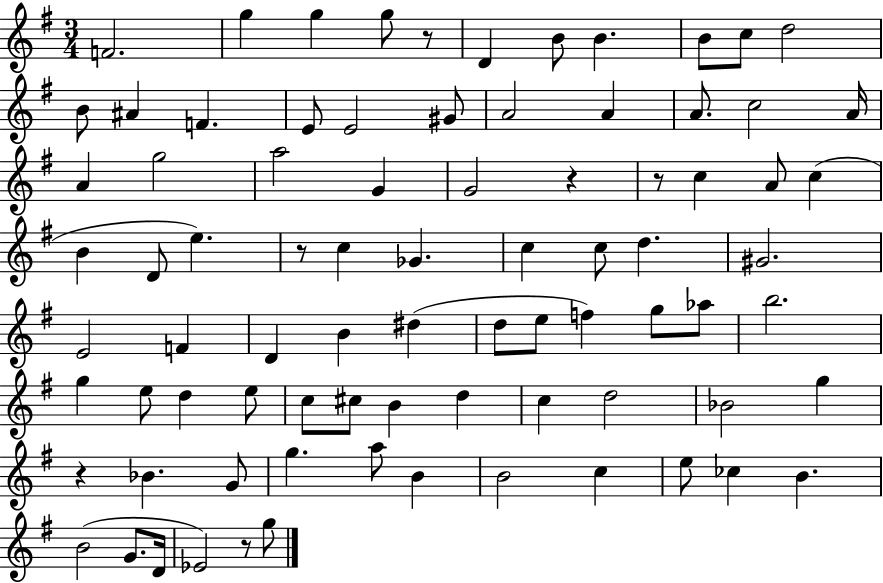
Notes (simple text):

F4/h. G5/q G5/q G5/e R/e D4/q B4/e B4/q. B4/e C5/e D5/h B4/e A#4/q F4/q. E4/e E4/h G#4/e A4/h A4/q A4/e. C5/h A4/s A4/q G5/h A5/h G4/q G4/h R/q R/e C5/q A4/e C5/q B4/q D4/e E5/q. R/e C5/q Gb4/q. C5/q C5/e D5/q. G#4/h. E4/h F4/q D4/q B4/q D#5/q D5/e E5/e F5/q G5/e Ab5/e B5/h. G5/q E5/e D5/q E5/e C5/e C#5/e B4/q D5/q C5/q D5/h Bb4/h G5/q R/q Bb4/q. G4/e G5/q. A5/e B4/q B4/h C5/q E5/e Cb5/q B4/q. B4/h G4/e. D4/s Eb4/h R/e G5/e